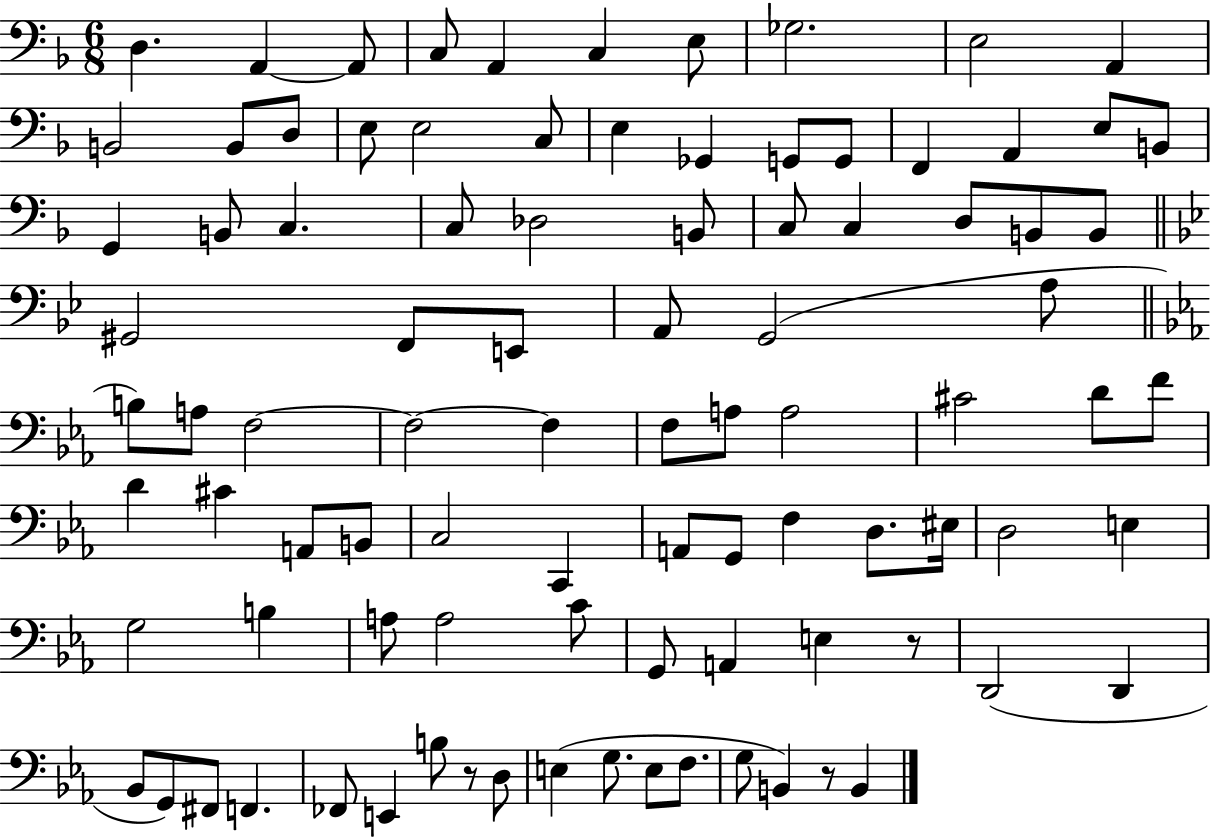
X:1
T:
M:6/8
L:1/8
K:F clef=bass
D,3 A,,2- A,, | C, A,,2 C,2 E, | _G,6 | E,4 A,,2 |
=B,,4 =B,, D, | E, E,4 C, | E,2 _G,,2 =G,, =G,, | F,,2 A,,2 E, =B,, |
G,,2 =B,, C,3 | C, _D,4 =B,, | C, C,2 D, =B,, =B,, ||
K:Gm clef=bass
^G,,4 F,, =E,, | A,, (G,,4 A, ||
K:Cm clef=bass
=B,) =A, F,4- | F,4- F,2 | F, =A, =A,4 | ^C4 D F |
D2 ^C2 =A,, =B,, | C,4 C,,2 | =A,, G,, F,2 D,3/2 ^E,/2 | D,4 =E,2 |
G,4 =B,2 | =A, =A,4 C | G,, =A,,2 =E,2 z | (D,,4 D,,2 |
B,, G,,) ^F,, =F,,3 | _F,, =E,,2 =B, z D, | (=E,2 G,3/2 =E, F,3/2 | G, =B,,2) z =B,,2 |]